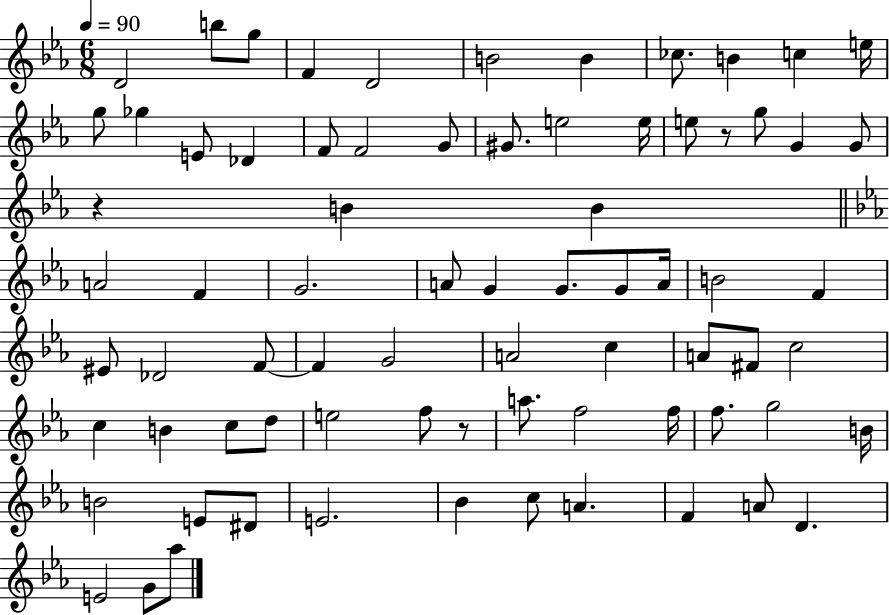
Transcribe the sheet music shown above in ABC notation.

X:1
T:
M:6/8
L:1/8
Q:1/4=90
K:Eb
D4 =b g | F2 D4 | =B4 =B2 | _c3/2 =B2 =c2 =e/2 |
g _g2 =E _D2 | F F4 G | ^G3/2 =e4 =e/2 | =e z g G2 G |
z2 =B2 =B2 ||
K:Cm
=A4 F2 | G6 | =A G2 G3/2 G =A/2 | =B4 F2 |
^E _D4 F- | F2 G4 | =A4 c2 | =A ^F c4 |
c2 =B2 c d | =e4 f z | =a3/2 f4 f/2 | f3/2 g4 =B/2 |
=B4 =E ^D | =E6 | B2 c =A3 | F2 =A D3 |
=E4 G a |]